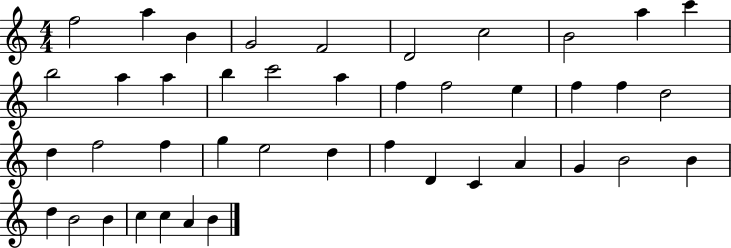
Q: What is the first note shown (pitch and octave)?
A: F5